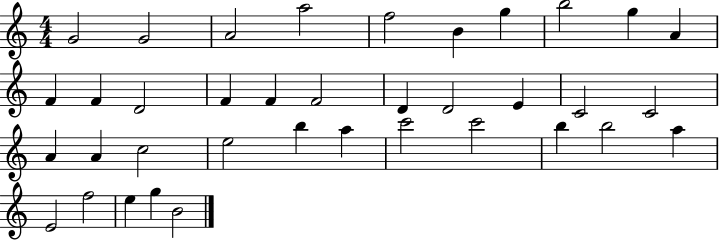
X:1
T:
M:4/4
L:1/8
K:C
G4 G4 | A4 a4 | f4 B2 g2 | b4 g2 A2 |
F2 F2 D4 | F2 F2 F4 | D2 D4 E2 | C4 C4 |
A2 A2 c4 | e4 b2 a2 | c'4 c'4 | b2 b4 a2 |
E4 f4 | e2 g2 B4 |]